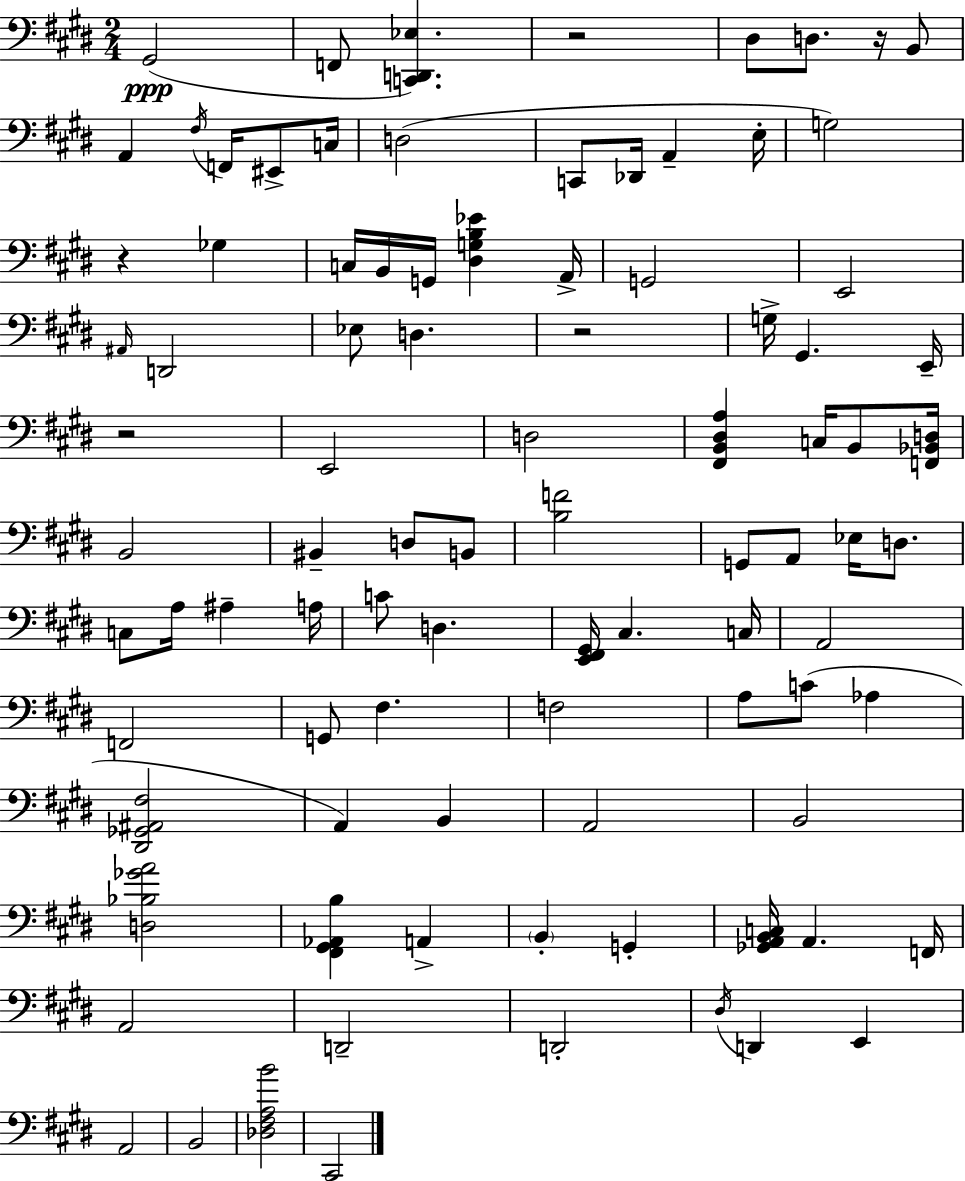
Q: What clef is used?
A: bass